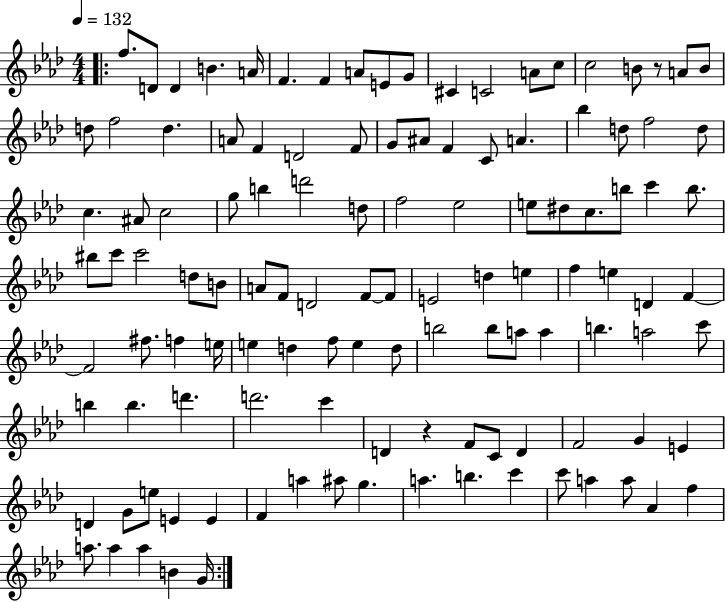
X:1
T:
M:4/4
L:1/8
Q:1/4=132
K:Ab
|: f3/2 =D =D2 =B3 =A/2 | F3 F2 =A =E G | ^C2 =C4 =A =c | c4 =B z =A =B |
=d f4 =d3 | =A F2 =D4 F | G ^A F2 C =A3 | b2 =d f4 =d |
c3 ^A c4 | g =b2 =d'4 =d | f4 e4 | =e ^d c3/2 =b c'2 =b3/2 |
^b c' c'4 =d =B | =A F =D4 F- F | =E4 =d2 =e2 | f2 =e2 =D2 F2- |
F4 ^f3/2 =f2 =e/2 | =e2 =d2 f =e2 =d | =b4 =b =a =a2 | =b3 =a4 c' |
=b2 =b3 =d'3 | =d'6 c'2 | =D2 z2 F C =D2 | F4 G2 =E2 |
=D2 G =e =E2 =E2 | F2 =a2 ^a g3 | =a3 =b3 c'2 | c' =a2 =a _A2 f2 |
=a3/2 =a2 =a2 =B2 G/2 :|